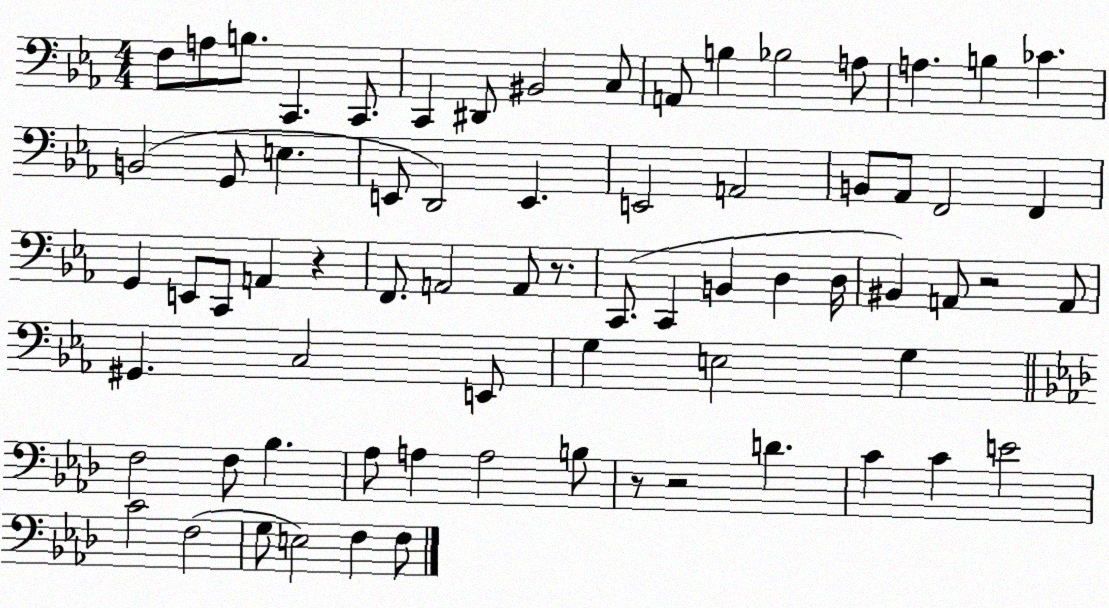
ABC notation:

X:1
T:
M:4/4
L:1/8
K:Eb clef=bass
F, =A, =B,3/2 C,,3 C,,3/2 | C,,2 ^D,, ^B,,4 C, | =A,, =B,2 _B,4 =A, | =A,3 =B,2 _C3 |
(=B,,4 G,, =E,3 | =E,, D,,4) =E,,3 | =E,,4 =A,,4 | =B,, A,, F,,4 F,,2 |
G,,2 =E,, C,, =A,,2 z2 | F,,3/2 =A,,4 =A,, z3/2 | (C,,3/2 C,,2 =B,,2 D,2 D,/2 | ^B,,2) =A,, z4 =A,, |
^G,,3 C,4 =E,, | G,2 =E,4 G,2 ||
K:Fm clef=bass
F,4 F, B,3 | A, =A,2 =A,4 =B, | z z4 =D3 | C2 C2 =E4 |
C4 (F,4 | G, =E,4) F,2 F, |]